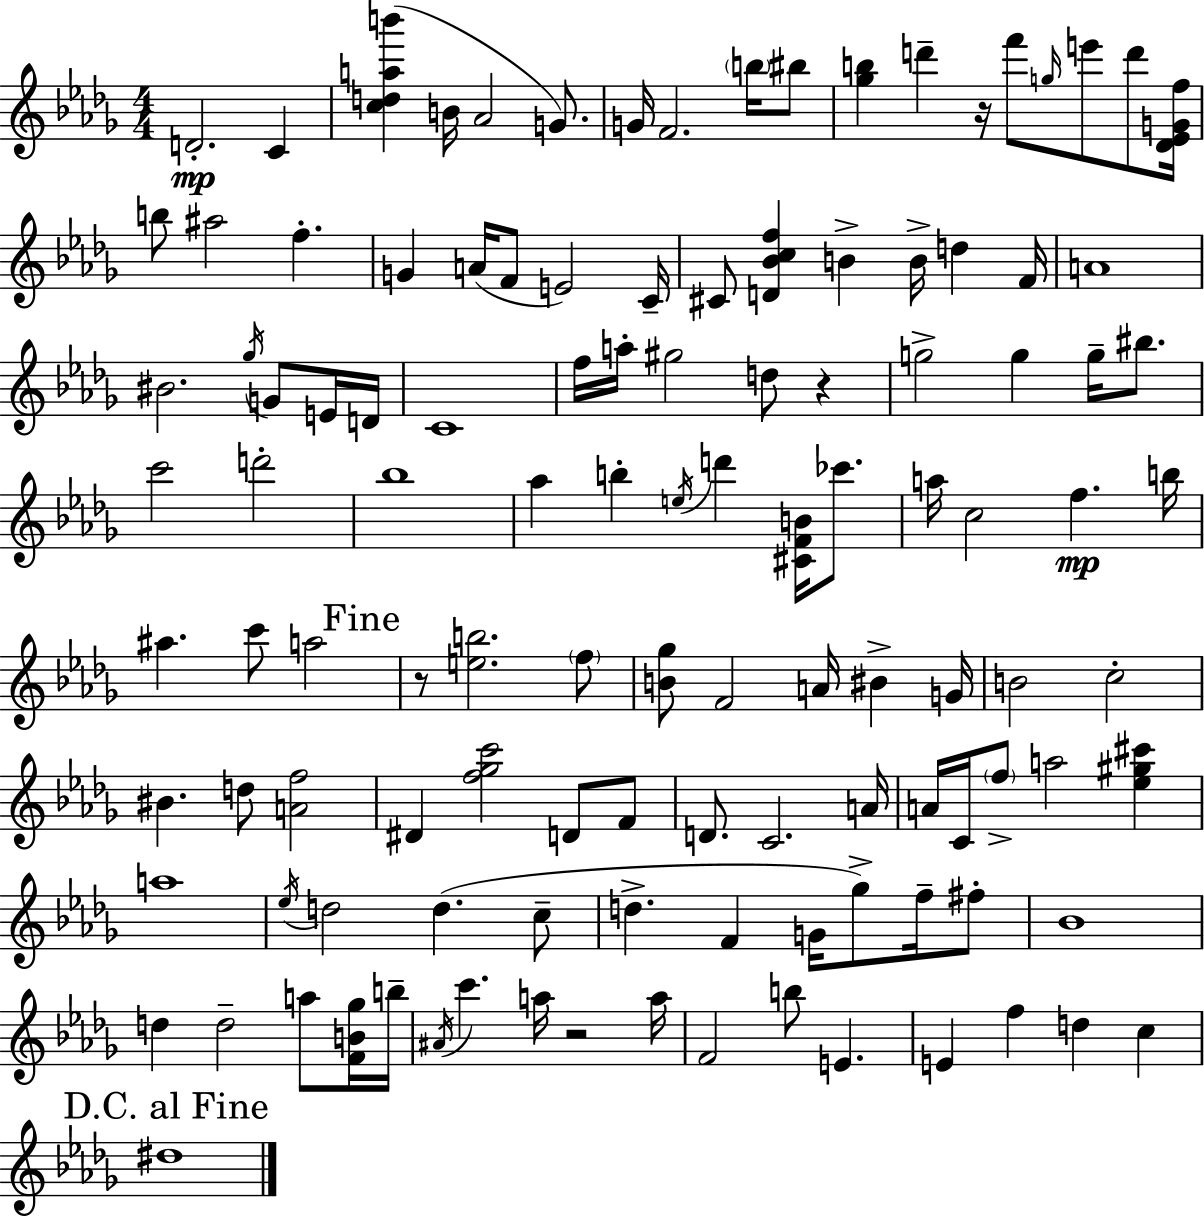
{
  \clef treble
  \numericTimeSignature
  \time 4/4
  \key bes \minor
  d'2.-.\mp c'4 | <c'' d'' a'' b'''>4( b'16 aes'2 g'8.) | g'16 f'2. \parenthesize b''16 bis''8 | <ges'' b''>4 d'''4-- r16 f'''8 \grace { g''16 } e'''8 d'''8 <des' ees' g' f''>16 | \break b''8 ais''2 f''4.-. | g'4 a'16( f'8 e'2) c'16-- | cis'8 <d' bes' c'' f''>4 b'4-> b'16-> d''4 f'16 | a'1 | \break bis'2. \acciaccatura { ges''16 } g'8 e'16 d'16 | c'1 | f''16 a''16-. gis''2 d''8 r4 | g''2-> g''4 g''16-- bis''8. | \break c'''2 d'''2-. | bes''1 | aes''4 b''4-. \acciaccatura { e''16 } d'''4 <cis' f' b'>16 ces'''8. | a''16 c''2 f''4.\mp b''16 | \break ais''4. c'''8 a''2 | \once \override Score.RehearsalMark.break-visibility = #begin-of-line-invisible \once \override Score.RehearsalMark.self-alignment-X = #RIGHT \mark "Fine" r8 <e'' b''>2. \parenthesize f''8 | <b' ges''>8 f'2 a'16 bis'4-> g'16 | b'2 c''2-. | \break bis'4. d''8 <a' f''>2 | dis'4 <f'' ges'' c'''>2 d'8 f'8 | d'8. c'2. a'16 | a'16 c'16 \parenthesize f''8-> a''2 <ees'' gis'' cis'''>4 | \break a''1 | \acciaccatura { ees''16 } d''2 d''4.( c''8-- | d''4.-> f'4 g'16 ges''8->) f''16-- fis''8-. | bes'1 | \break d''4 d''2-- a''8 <f' b' ges''>16 b''16-- | \acciaccatura { ais'16 } c'''4. a''16 r2 a''16 | f'2 b''8 e'4. | e'4 f''4 d''4 c''4 | \break dis''1 | \once \override Score.RehearsalMark.break-visibility = #begin-of-line-invisible \once \override Score.RehearsalMark.self-alignment-X = #RIGHT \mark "D.C. al Fine" \bar "|."
}